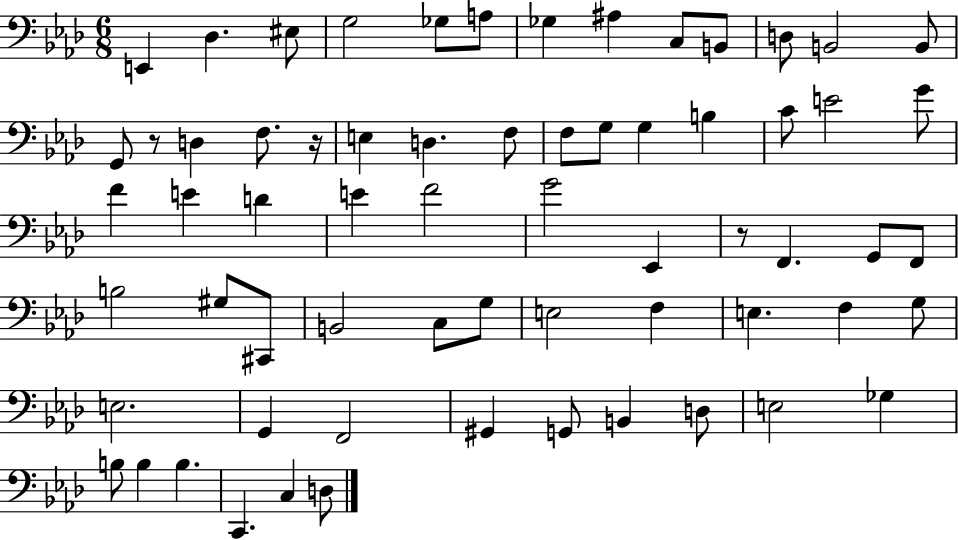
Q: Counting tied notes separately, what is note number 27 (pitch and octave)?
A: F4